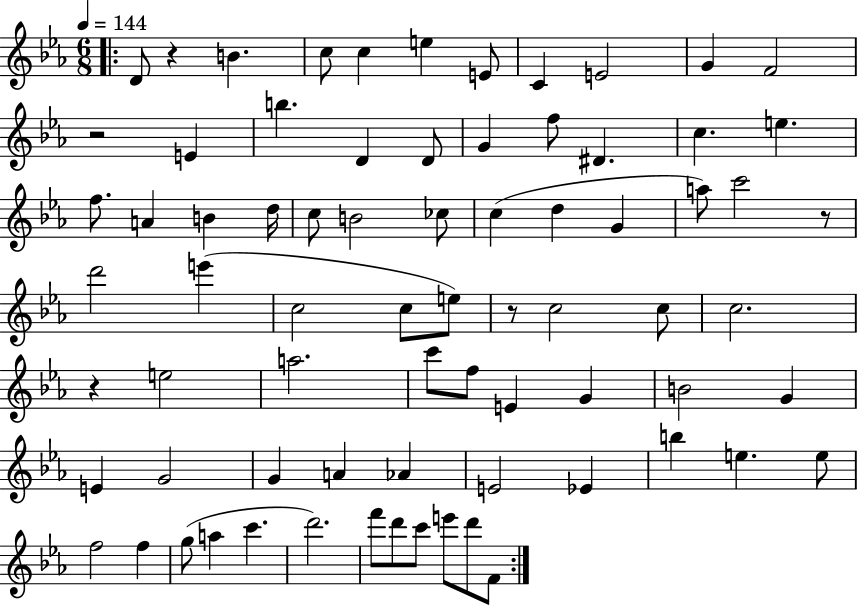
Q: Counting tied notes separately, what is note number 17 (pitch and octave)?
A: D#4